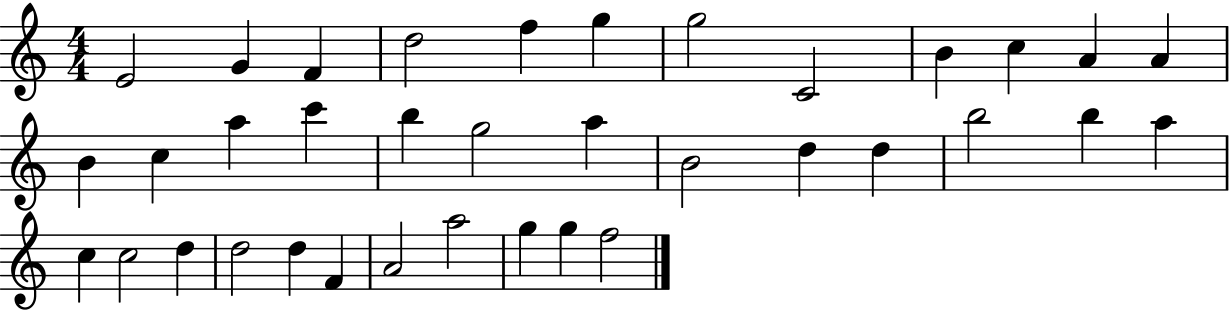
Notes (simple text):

E4/h G4/q F4/q D5/h F5/q G5/q G5/h C4/h B4/q C5/q A4/q A4/q B4/q C5/q A5/q C6/q B5/q G5/h A5/q B4/h D5/q D5/q B5/h B5/q A5/q C5/q C5/h D5/q D5/h D5/q F4/q A4/h A5/h G5/q G5/q F5/h